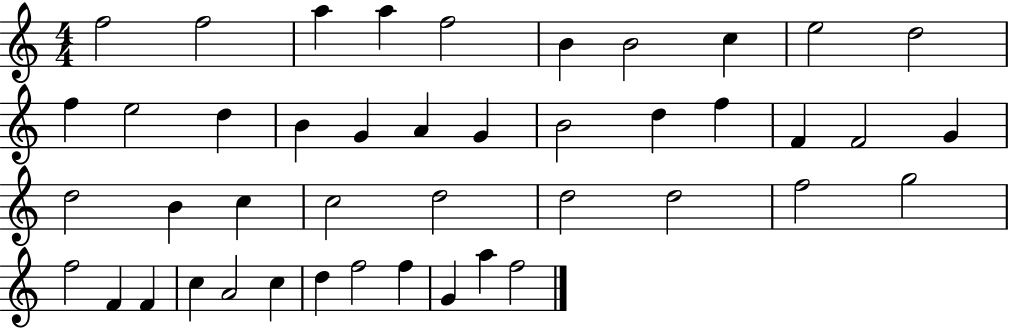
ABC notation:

X:1
T:
M:4/4
L:1/8
K:C
f4 f4 | a2 a2 f4 | B2 B4 c2 | e4 d4 |
f2 e4 d2 | B2 G2 A2 G2 | B4 d2 f2 | F2 F4 G2 |
d4 B2 c2 | c4 d4 | d4 d4 | f4 g4 |
f4 F2 F2 | c2 A4 c2 | d2 f4 f2 | G2 a2 f4 |]